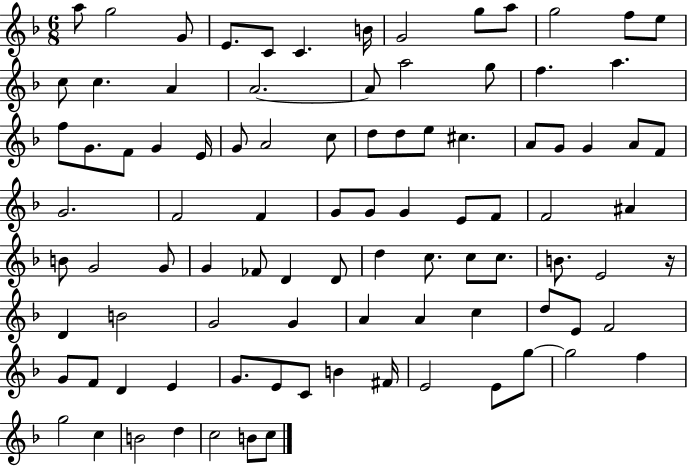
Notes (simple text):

A5/e G5/h G4/e E4/e. C4/e C4/q. B4/s G4/h G5/e A5/e G5/h F5/e E5/e C5/e C5/q. A4/q A4/h. A4/e A5/h G5/e F5/q. A5/q. F5/e G4/e. F4/e G4/q E4/s G4/e A4/h C5/e D5/e D5/e E5/e C#5/q. A4/e G4/e G4/q A4/e F4/e G4/h. F4/h F4/q G4/e G4/e G4/q E4/e F4/e F4/h A#4/q B4/e G4/h G4/e G4/q Fb4/e D4/q D4/e D5/q C5/e. C5/e C5/e. B4/e. E4/h R/s D4/q B4/h G4/h G4/q A4/q A4/q C5/q D5/e E4/e F4/h G4/e F4/e D4/q E4/q G4/e. E4/e C4/e B4/q F#4/s E4/h E4/e G5/e G5/h F5/q G5/h C5/q B4/h D5/q C5/h B4/e C5/e